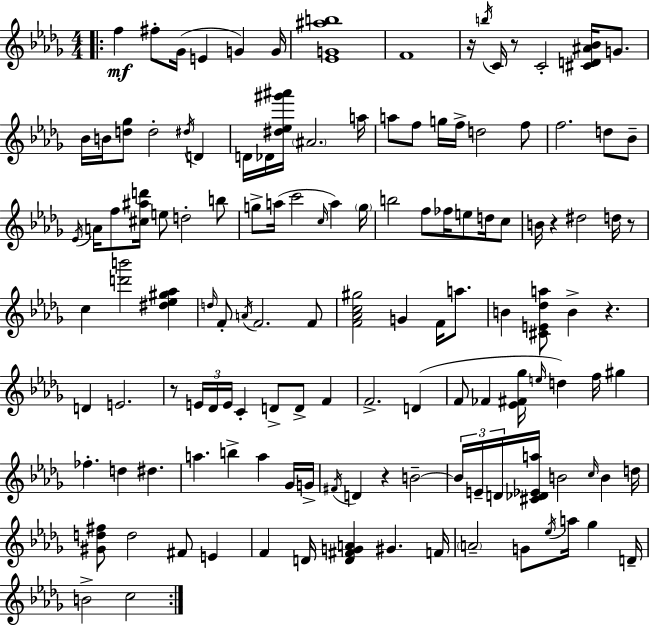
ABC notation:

X:1
T:
M:4/4
L:1/8
K:Bbm
|: !mf!f2 .^f (G/2 =E2 =G2) =G/2 | [E=G^a=b]8 | F8 | z/2 {/=b/2} C/2 z .C4 [^C=D^A_B]/2 =G3/2 |
B/2 =B/2 [=dg] .=d4 {/^d/2} =D2 | =D/2 _D/2 [^de^g'^a']/2 ^A6 =a/2 | =a f =g/2 !accent!f/2 =d4 f | f6 =d !tenuto!B |
{/E/2} =A/2 f [^c^a=d']/2 =e .=d4 =b | !accent!=g (=a/2 c'4 {c/2} =a2) =g/2 | =b4 f _f/2 =e =d/2 c | =B/2 z2 ^d4 =d/2 z |
c2 [=d'=b']4 [^de^ga]2 | {=d/2} .F {/=A/2} F6 F | [FAc^g]4 =G2 F/2 =a3/2 | =B2 [^C=Ed=a] !accent!=B2 z3 |
=D2 =E6 | z (3=E/2 D/2 =E/2 .C2 !accent!=D !accent!=D F2 | !accent!F6 (=D2 | F _F2 [E^Fg]/2 {=e/2} =d2) =f/2 ^g2 |
._f3 =d2 ^d3 | =a3 !accent!=b2 =a2 G/2 !accent!=G/2 | {/^F/2} =D2 z2 !tenuto!=B4- | (3=B/2 !tenuto!=E/2 =D/2 [^C_D_E=a]/2 =B4 {=c/2} =B2 =d/2 |
[^G=d^f] =d4 ^F =E2 | F2 =D/2 [=D^F=G=A]2 ^G3 =F/2 | !tenuto!=A4 =G {/e/2} =a/2 _g2 !tenuto!=D/2 | !accent!=B4 c4 :|